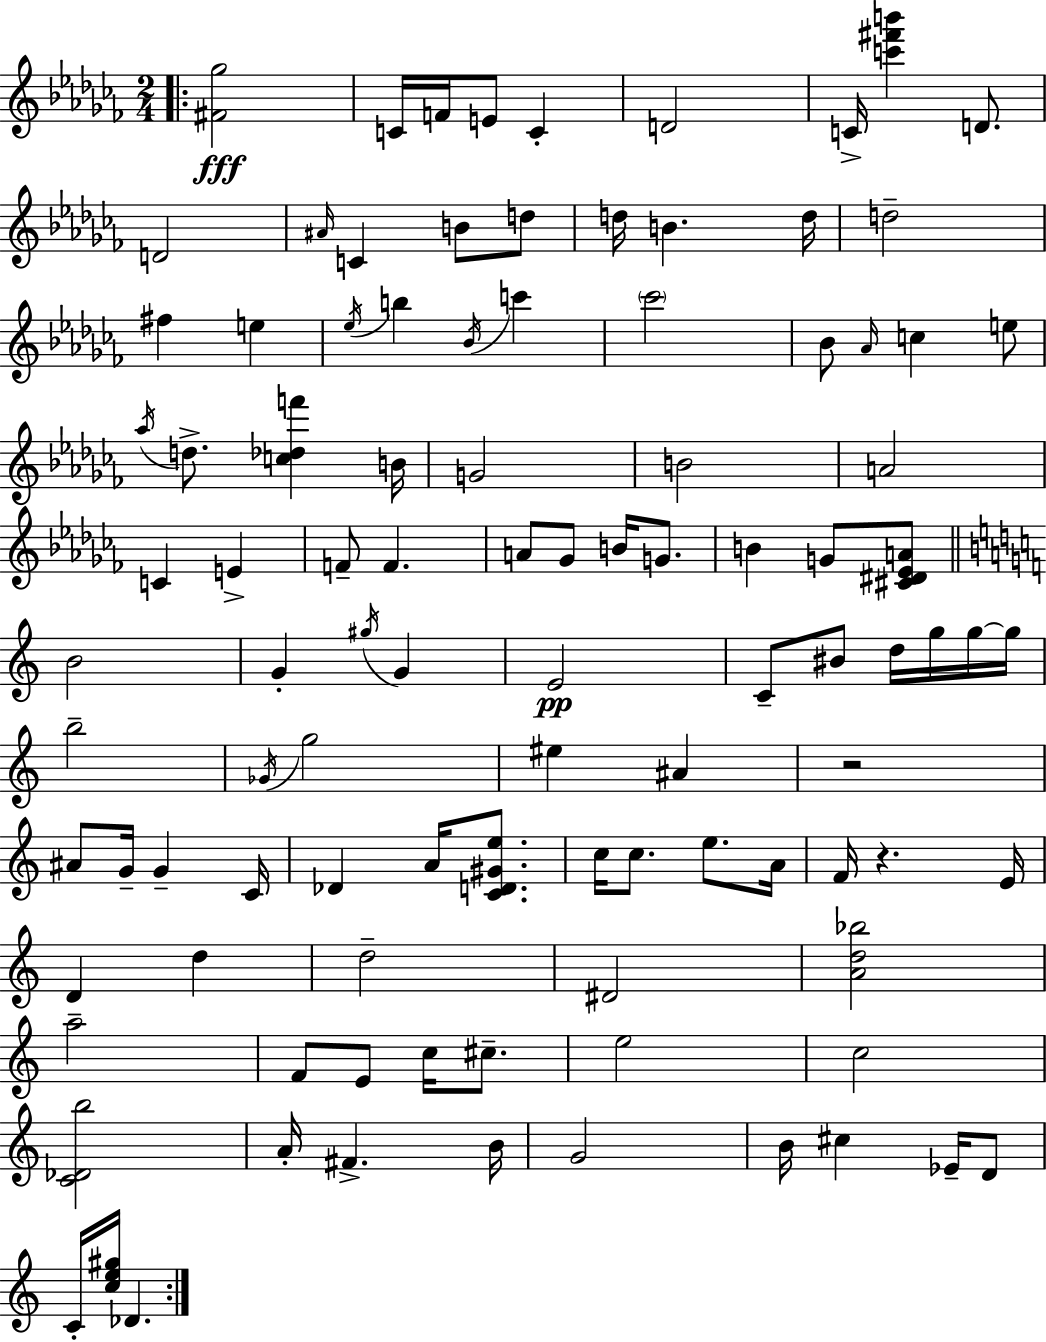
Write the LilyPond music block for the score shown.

{
  \clef treble
  \numericTimeSignature
  \time 2/4
  \key aes \minor
  \repeat volta 2 { \bar ".|:" <fis' ges''>2\fff | c'16 f'16 e'8 c'4-. | d'2 | c'16-> <c''' fis''' b'''>4 d'8. | \break d'2 | \grace { ais'16 } c'4 b'8 d''8 | d''16 b'4. d''16 | d''2-- | \break fis''4 e''4 | \acciaccatura { ees''16 } b''4 \acciaccatura { bes'16 } c'''4 | \parenthesize ces'''2 | bes'8 \grace { aes'16 } c''4 e''8 | \break \acciaccatura { aes''16 } d''8.-> <c'' des'' f'''>4 b'16 | g'2 | b'2 | a'2 | \break c'4 e'4-> | f'8-- f'4. | a'8 ges'8 b'16 g'8. | b'4 g'8 <cis' dis' ees' a'>8 | \break \bar "||" \break \key a \minor b'2 | g'4-. \acciaccatura { gis''16 } g'4 | e'2\pp | c'8-- bis'8 d''16 g''16 g''16~ g''16 | \break b''2-- | \acciaccatura { ges'16 } g''2 | eis''4 ais'4 | r2 | \break ais'8 g'16-- g'4-- c'16 | des'4 a'16 <c' d' gis' e''>8. | c''16 c''8. e''8. a'16 | f'16 r4. e'16 | \break d'4 d''4 | d''2-- | dis'2 | <a' d'' bes''>2 | \break a''2-- | f'8 e'8 c''16 cis''8.-- | e''2 | c''2 | \break <c' des' b''>2 | a'16-. fis'4.-> b'16 | g'2 | b'16 cis''4 ees'16-- d'8 | \break c'16-. <c'' e'' gis''>16 des'4. | }
}